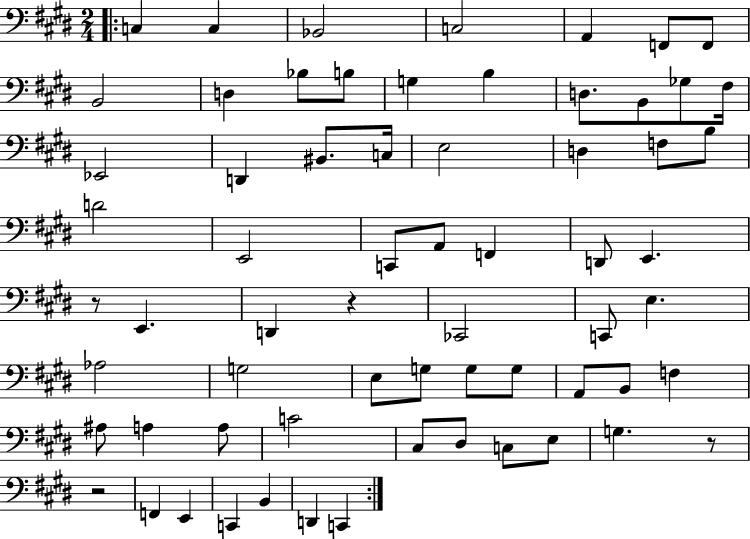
C3/q C3/q Bb2/h C3/h A2/q F2/e F2/e B2/h D3/q Bb3/e B3/e G3/q B3/q D3/e. B2/e Gb3/e F#3/s Eb2/h D2/q B#2/e. C3/s E3/h D3/q F3/e B3/e D4/h E2/h C2/e A2/e F2/q D2/e E2/q. R/e E2/q. D2/q R/q Cb2/h C2/e E3/q. Ab3/h G3/h E3/e G3/e G3/e G3/e A2/e B2/e F3/q A#3/e A3/q A3/e C4/h C#3/e D#3/e C3/e E3/e G3/q. R/e R/h F2/q E2/q C2/q B2/q D2/q C2/q